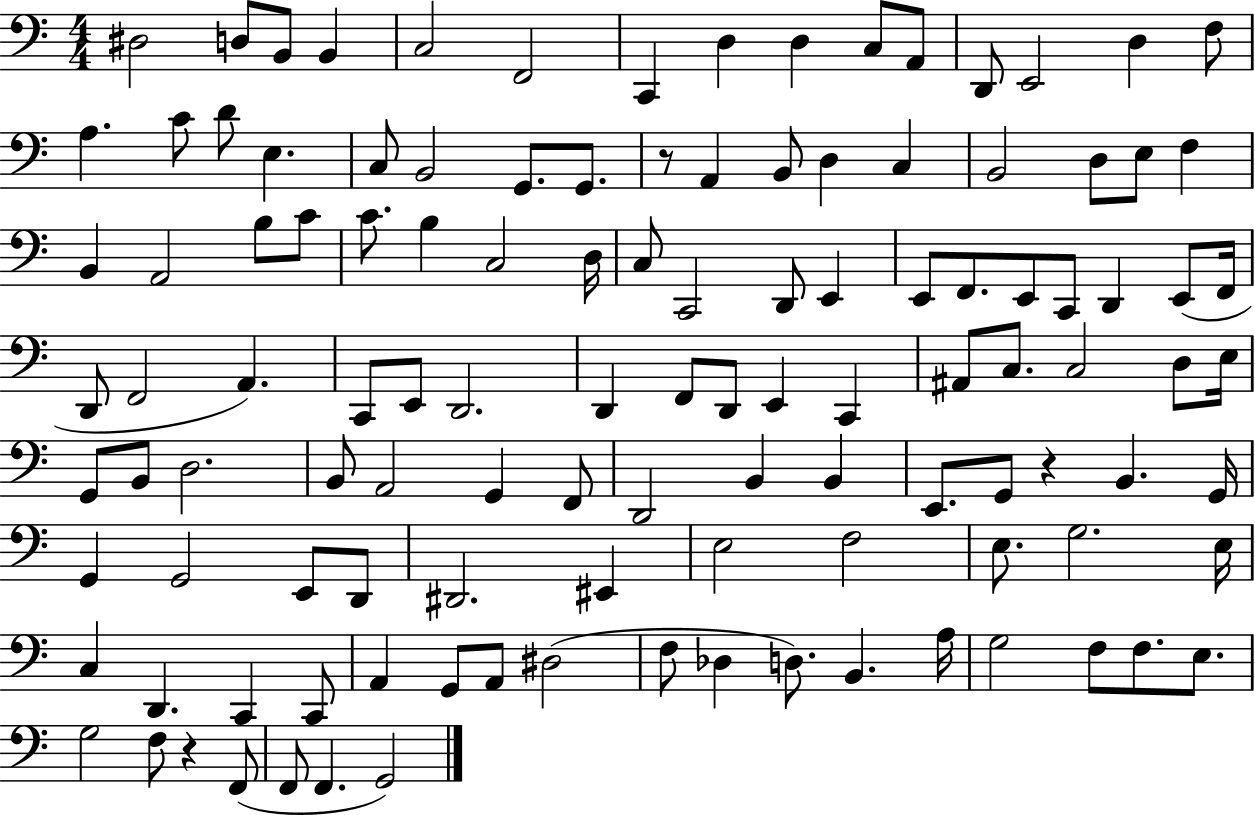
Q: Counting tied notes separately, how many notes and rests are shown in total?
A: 117